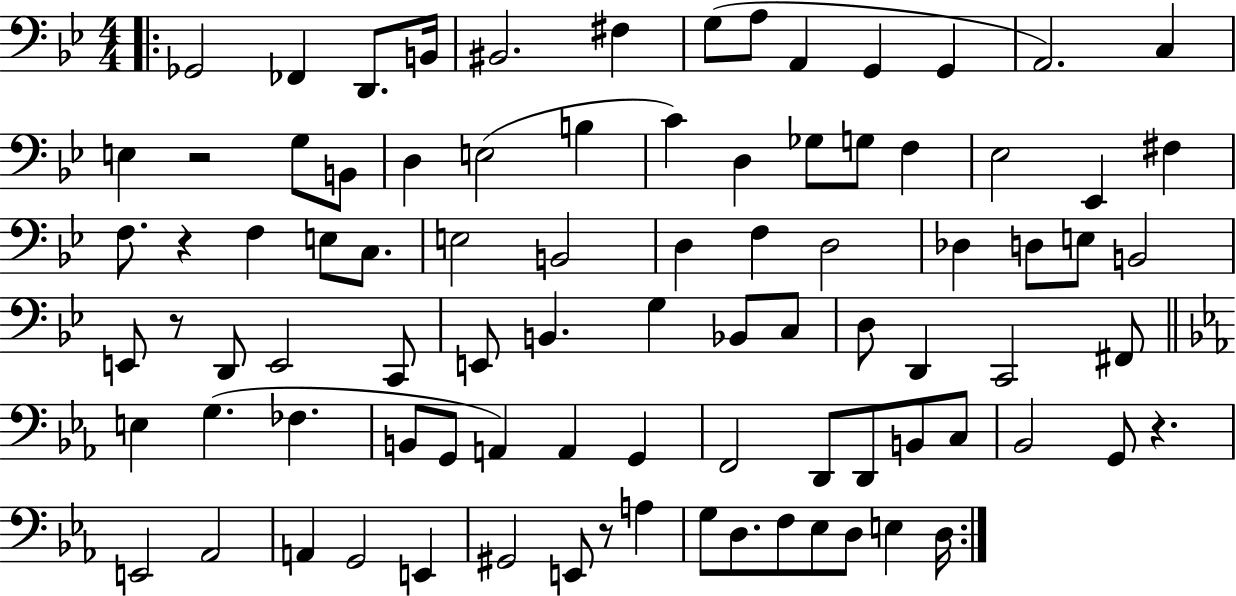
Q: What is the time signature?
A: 4/4